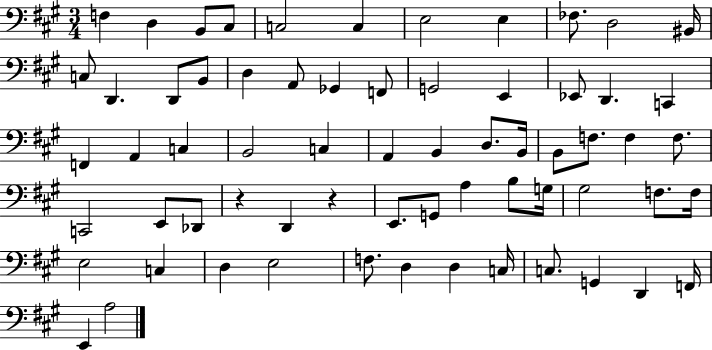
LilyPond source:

{
  \clef bass
  \numericTimeSignature
  \time 3/4
  \key a \major
  f4 d4 b,8 cis8 | c2 c4 | e2 e4 | fes8. d2 bis,16 | \break c8 d,4. d,8 b,8 | d4 a,8 ges,4 f,8 | g,2 e,4 | ees,8 d,4. c,4 | \break f,4 a,4 c4 | b,2 c4 | a,4 b,4 d8. b,16 | b,8 f8. f4 f8. | \break c,2 e,8 des,8 | r4 d,4 r4 | e,8. g,8 a4 b8 g16 | gis2 f8. f16 | \break e2 c4 | d4 e2 | f8. d4 d4 c16 | c8. g,4 d,4 f,16 | \break e,4 a2 | \bar "|."
}